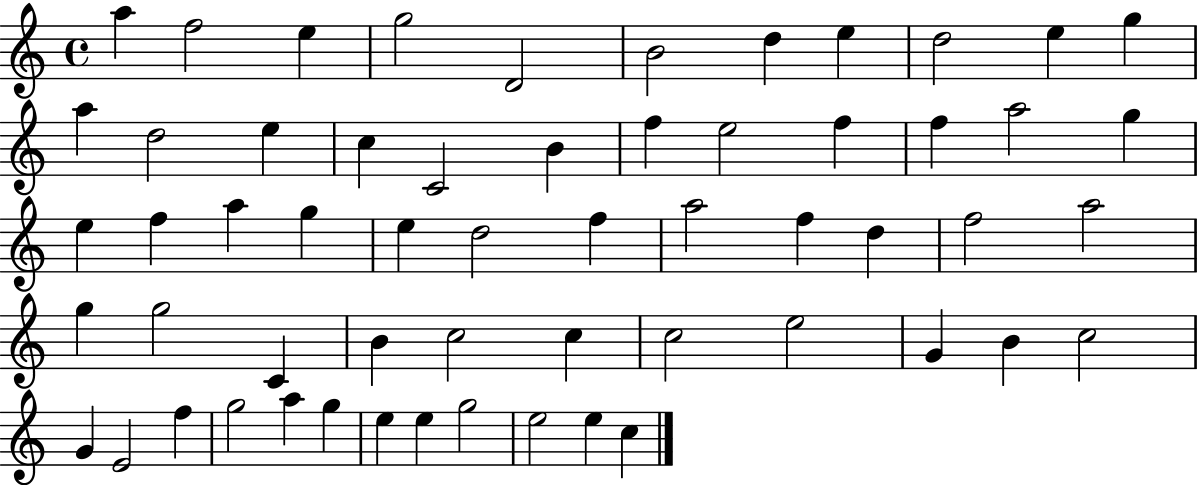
{
  \clef treble
  \time 4/4
  \defaultTimeSignature
  \key c \major
  a''4 f''2 e''4 | g''2 d'2 | b'2 d''4 e''4 | d''2 e''4 g''4 | \break a''4 d''2 e''4 | c''4 c'2 b'4 | f''4 e''2 f''4 | f''4 a''2 g''4 | \break e''4 f''4 a''4 g''4 | e''4 d''2 f''4 | a''2 f''4 d''4 | f''2 a''2 | \break g''4 g''2 c'4 | b'4 c''2 c''4 | c''2 e''2 | g'4 b'4 c''2 | \break g'4 e'2 f''4 | g''2 a''4 g''4 | e''4 e''4 g''2 | e''2 e''4 c''4 | \break \bar "|."
}